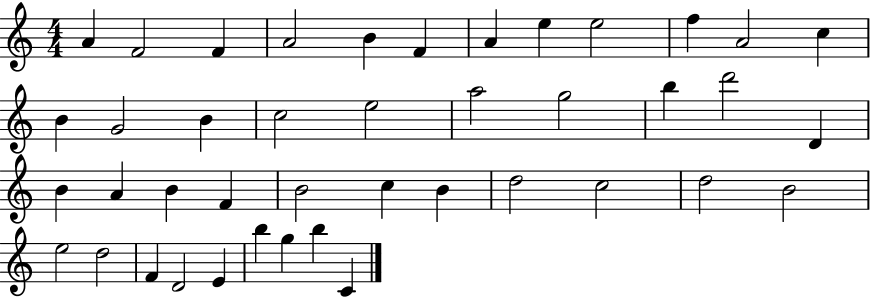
X:1
T:
M:4/4
L:1/8
K:C
A2 F4 F2 | A4 B2 F2 | A2 e2 e4 | f2 A4 c2 |
B2 G4 B2 | c4 e4 | a4 g4 | b2 d'4 D2 |
B2 A2 B2 F2 | B4 c2 B2 | d4 c4 | d4 B4 |
e4 d4 | F2 D4 E2 | b2 g2 b2 C2 |]